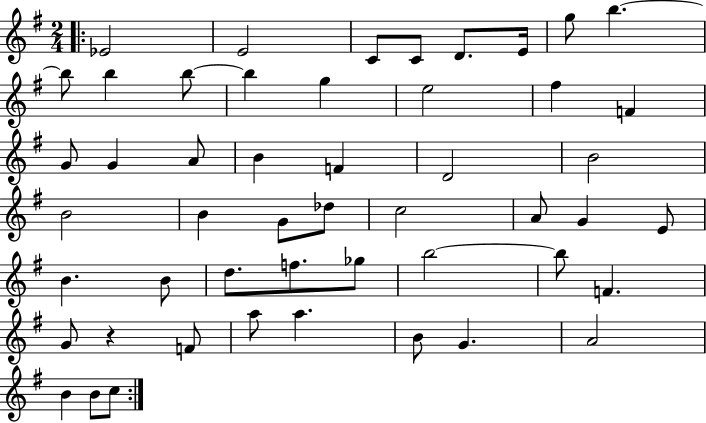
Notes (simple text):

Eb4/h E4/h C4/e C4/e D4/e. E4/s G5/e B5/q. B5/e B5/q B5/e B5/q G5/q E5/h F#5/q F4/q G4/e G4/q A4/e B4/q F4/q D4/h B4/h B4/h B4/q G4/e Db5/e C5/h A4/e G4/q E4/e B4/q. B4/e D5/e. F5/e. Gb5/e B5/h B5/e F4/q. G4/e R/q F4/e A5/e A5/q. B4/e G4/q. A4/h B4/q B4/e C5/e